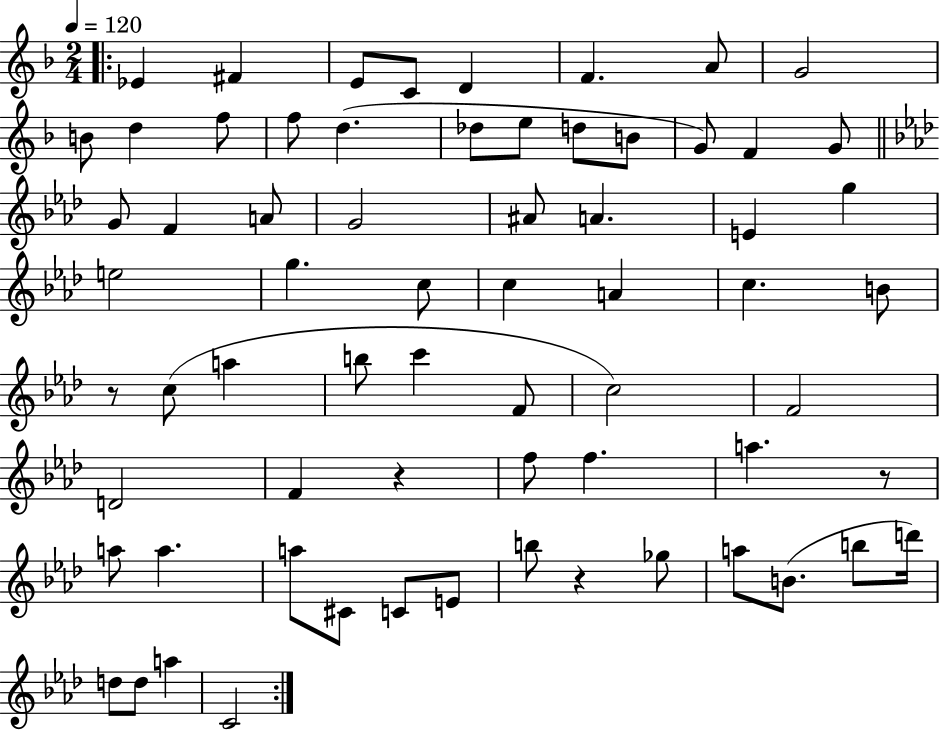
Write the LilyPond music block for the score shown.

{
  \clef treble
  \numericTimeSignature
  \time 2/4
  \key f \major
  \tempo 4 = 120
  \repeat volta 2 { \bar ".|:" ees'4 fis'4 | e'8 c'8 d'4 | f'4. a'8 | g'2 | \break b'8 d''4 f''8 | f''8 d''4.( | des''8 e''8 d''8 b'8 | g'8) f'4 g'8 | \break \bar "||" \break \key aes \major g'8 f'4 a'8 | g'2 | ais'8 a'4. | e'4 g''4 | \break e''2 | g''4. c''8 | c''4 a'4 | c''4. b'8 | \break r8 c''8( a''4 | b''8 c'''4 f'8 | c''2) | f'2 | \break d'2 | f'4 r4 | f''8 f''4. | a''4. r8 | \break a''8 a''4. | a''8 cis'8 c'8 e'8 | b''8 r4 ges''8 | a''8 b'8.( b''8 d'''16) | \break d''8 d''8 a''4 | c'2 | }
}